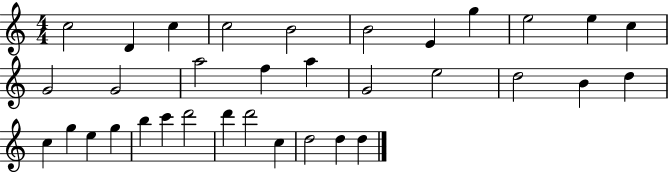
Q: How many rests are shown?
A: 0